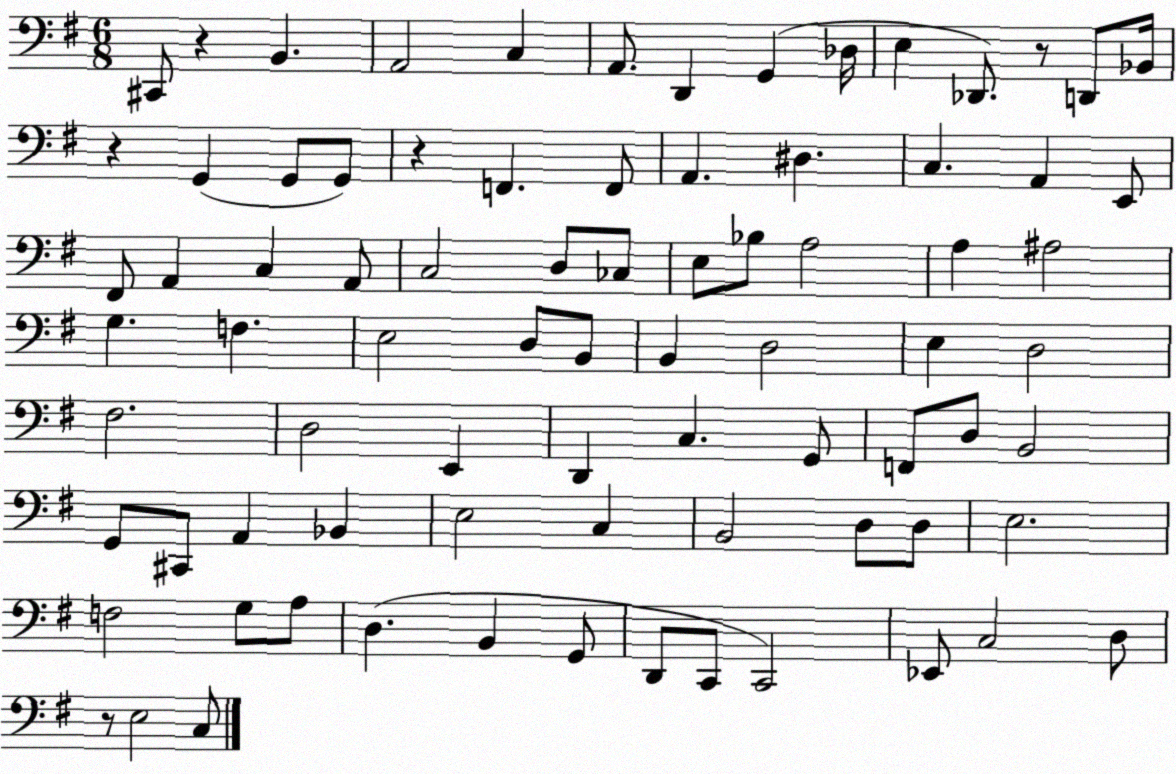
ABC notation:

X:1
T:
M:6/8
L:1/8
K:G clef=bass
^C,, z2 B,,3 | A,,4 C,2 | A,,3/2 D,,2 (G,,2 _D,/2 | E,2 _D,,3/2) z =D,, _B,,/2 |
z2 (G,,2 G,, G,,) | z2 =F,,3 =F,, | A,,3 ^D,3 | C,3 A,,2 E,, |
F,, A,,2 C,2 A,, | C,4 D, _C, | E, _B, A,4 | A,2 ^A,4 |
G,3 =F,3 | E,4 D, B,, | B,,2 D,4 | E,2 D,4 |
F,6 | D,4 E,,2 | D,,2 C,3 G,, | =F,, D, B,,4 |
G,, ^C,, A,,2 _B,,2 | E,4 C,2 | B,,4 D, D, | E,6 |
=F,4 G, A, | (D,3 B,,2 G,, | D,, C,, C,,4) | _E,, C,4 D, |
z E,4 C, |]